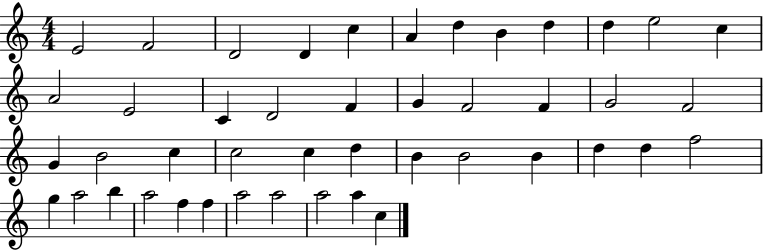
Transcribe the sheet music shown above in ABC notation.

X:1
T:
M:4/4
L:1/8
K:C
E4 F4 | D4 D2 c2 | A2 d2 B2 d2 | d2 e4 c2 |
A4 E4 | C2 D4 F2 | G2 F4 F2 | G4 F4 |
G2 B4 c2 | c4 c2 d2 | B2 B4 B2 | d2 d2 f4 |
g2 a4 b2 | a4 f2 f2 | a4 a4 | a4 a2 c2 |]